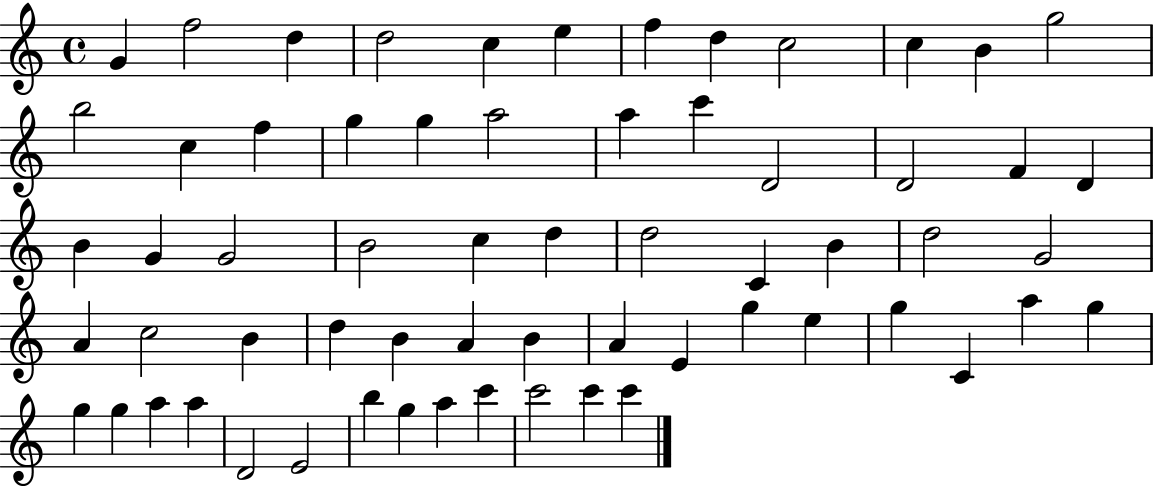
G4/q F5/h D5/q D5/h C5/q E5/q F5/q D5/q C5/h C5/q B4/q G5/h B5/h C5/q F5/q G5/q G5/q A5/h A5/q C6/q D4/h D4/h F4/q D4/q B4/q G4/q G4/h B4/h C5/q D5/q D5/h C4/q B4/q D5/h G4/h A4/q C5/h B4/q D5/q B4/q A4/q B4/q A4/q E4/q G5/q E5/q G5/q C4/q A5/q G5/q G5/q G5/q A5/q A5/q D4/h E4/h B5/q G5/q A5/q C6/q C6/h C6/q C6/q